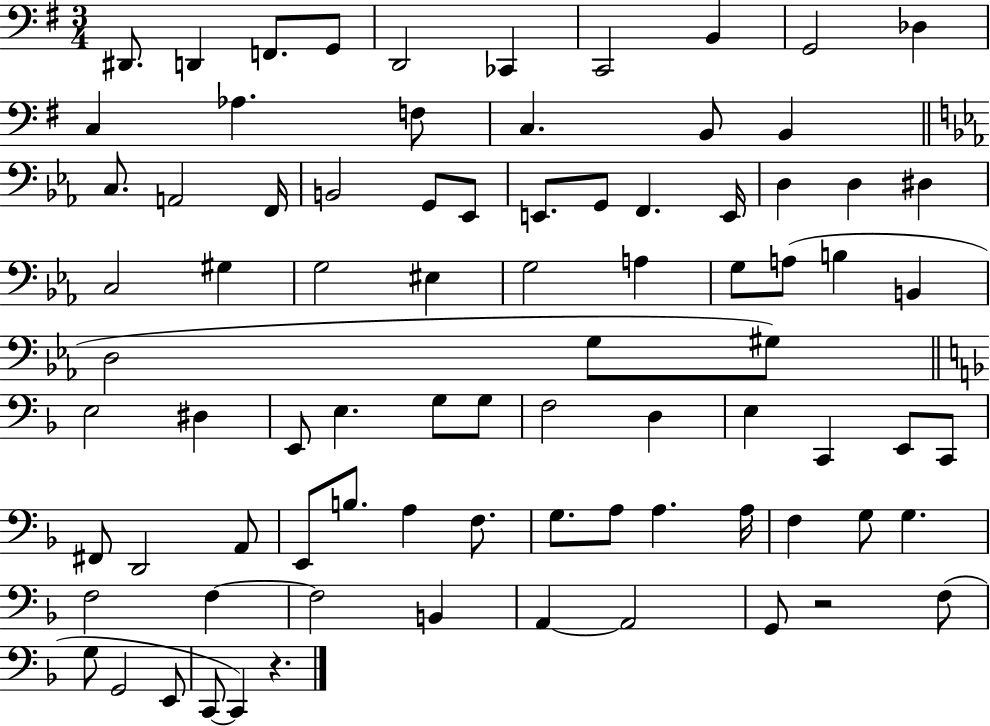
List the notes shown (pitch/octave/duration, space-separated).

D#2/e. D2/q F2/e. G2/e D2/h Cb2/q C2/h B2/q G2/h Db3/q C3/q Ab3/q. F3/e C3/q. B2/e B2/q C3/e. A2/h F2/s B2/h G2/e Eb2/e E2/e. G2/e F2/q. E2/s D3/q D3/q D#3/q C3/h G#3/q G3/h E#3/q G3/h A3/q G3/e A3/e B3/q B2/q D3/h G3/e G#3/e E3/h D#3/q E2/e E3/q. G3/e G3/e F3/h D3/q E3/q C2/q E2/e C2/e F#2/e D2/h A2/e E2/e B3/e. A3/q F3/e. G3/e. A3/e A3/q. A3/s F3/q G3/e G3/q. F3/h F3/q F3/h B2/q A2/q A2/h G2/e R/h F3/e G3/e G2/h E2/e C2/e C2/q R/q.